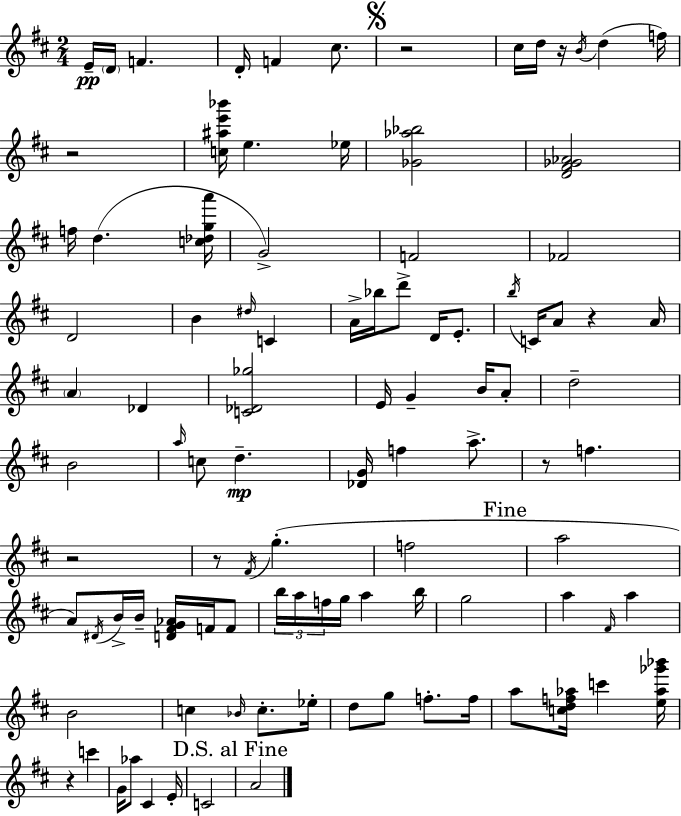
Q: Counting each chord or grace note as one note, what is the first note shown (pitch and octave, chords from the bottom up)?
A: E4